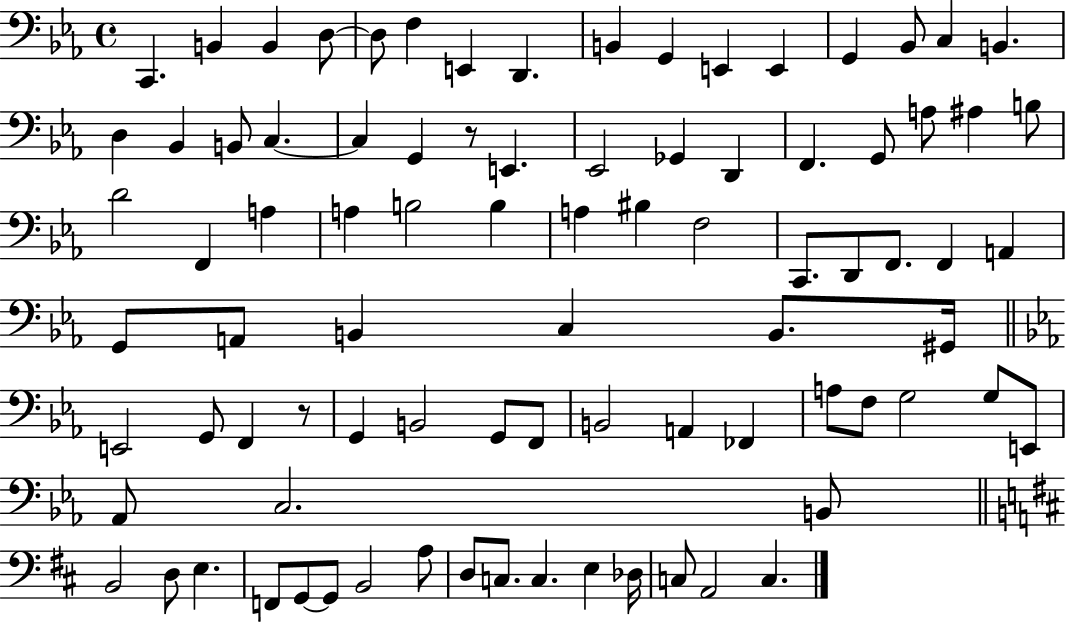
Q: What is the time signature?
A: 4/4